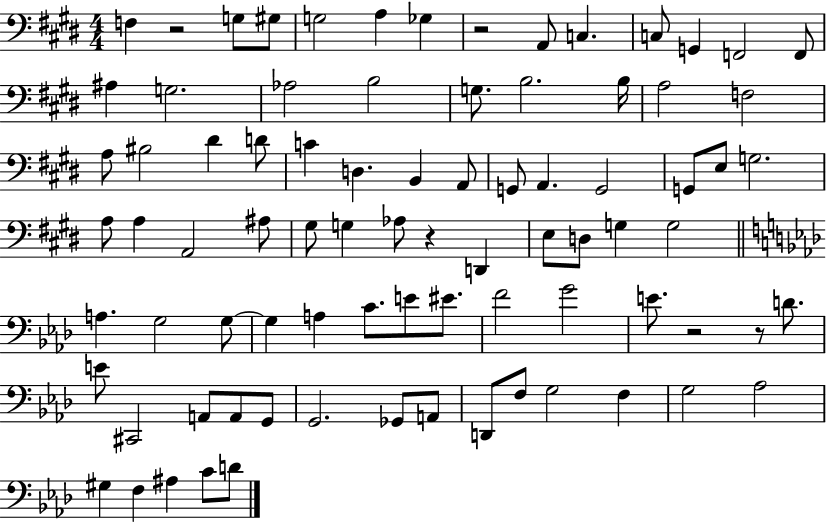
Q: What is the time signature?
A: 4/4